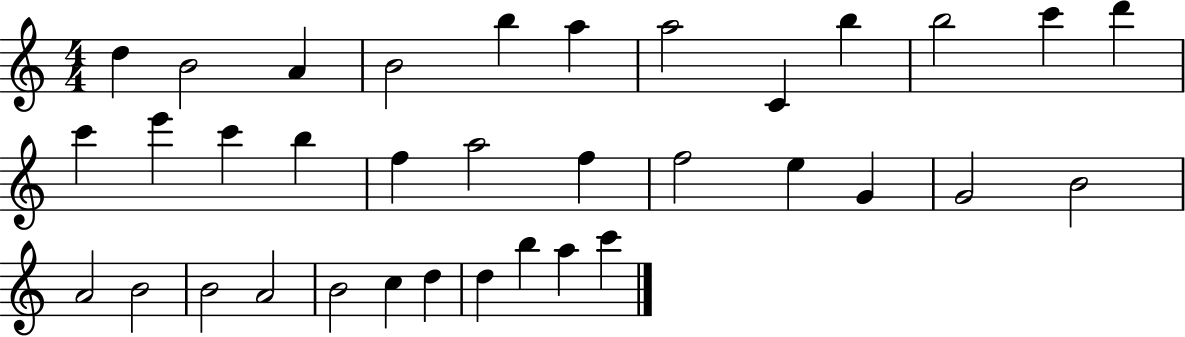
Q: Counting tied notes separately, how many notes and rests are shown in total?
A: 35